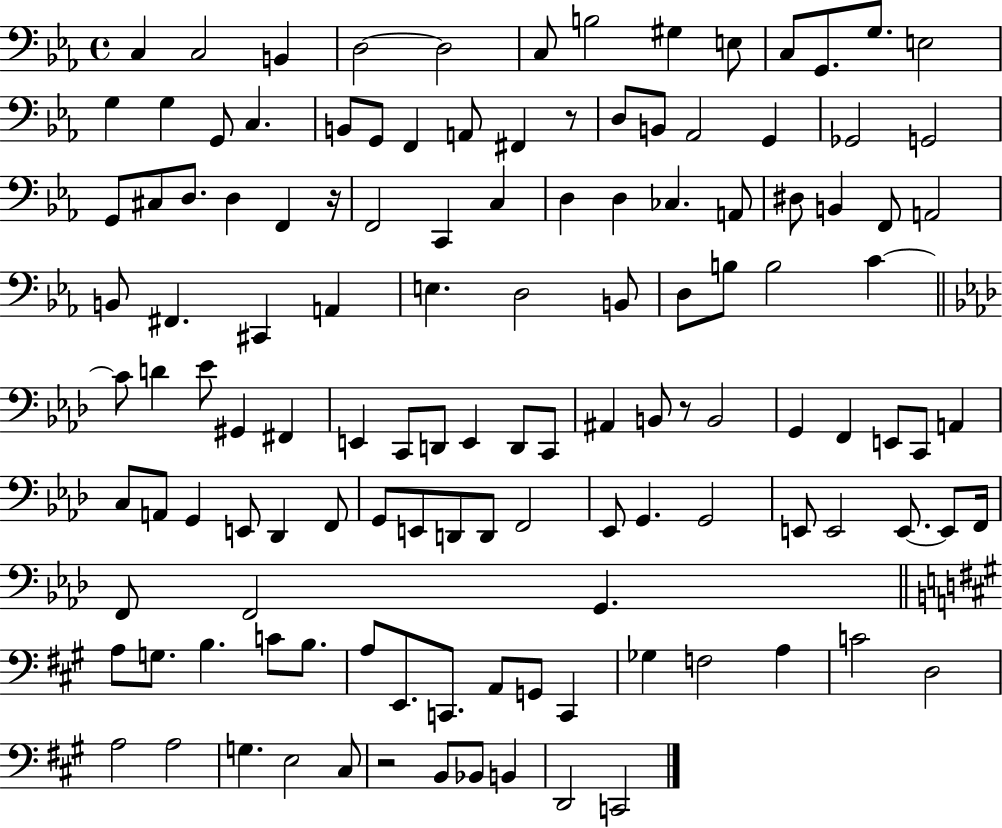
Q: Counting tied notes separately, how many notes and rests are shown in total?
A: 126